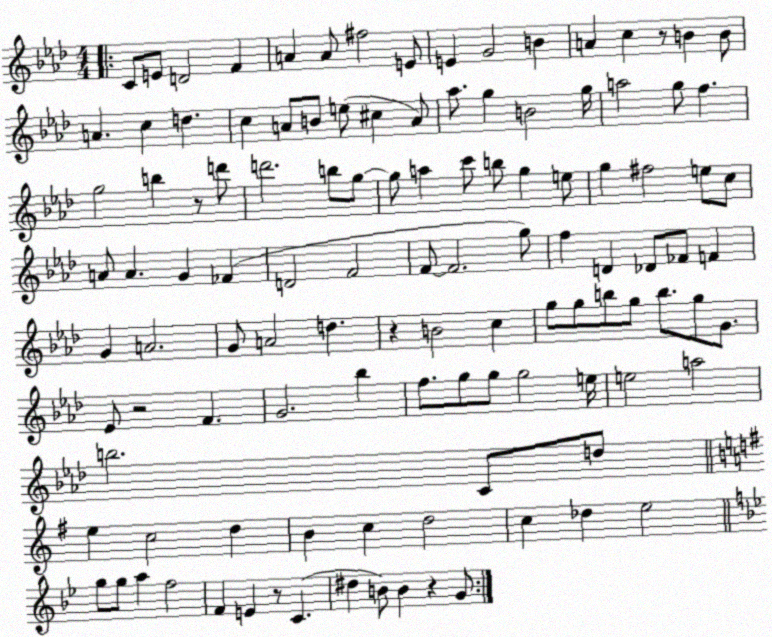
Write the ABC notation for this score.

X:1
T:
M:4/4
L:1/8
K:Ab
|: C =E =D4 F2 | =A2 =A ^f4 =E | =E2 G4 =B2 | =A2 c2 z =B2 =B |
=A3 c2 =d3 | c2 =A =B (=e ^c2 =A) | a3/2 g2 =B4 g/2 | =a4 g f3 |
g4 =b2 z =d' | =d'6 =b g- | g =a2 c' =b g2 =e | g2 ^f4 =e c |
=A =A3 G2 (_F2 | =D4 F4 | F- F6 g) | f2 =D2 _D _F =F2 |
G2 =A6 | G =A4 =d3 | z2 =B4 c2 | g g =b g =b3/2 g G3/2 |
E z4 F3 | G6 b2 | f3/2 g g g4 =e/2 | =e4 =a4 |
=b6 C =d ||
K:Em
e2 c4 d2 | B2 c2 d4 | c2 _d2 e4 ||
K:Gm
g g a2 f4 | F2 =E2 z (C3 | ^d2 =B) =B2 z2 G :|